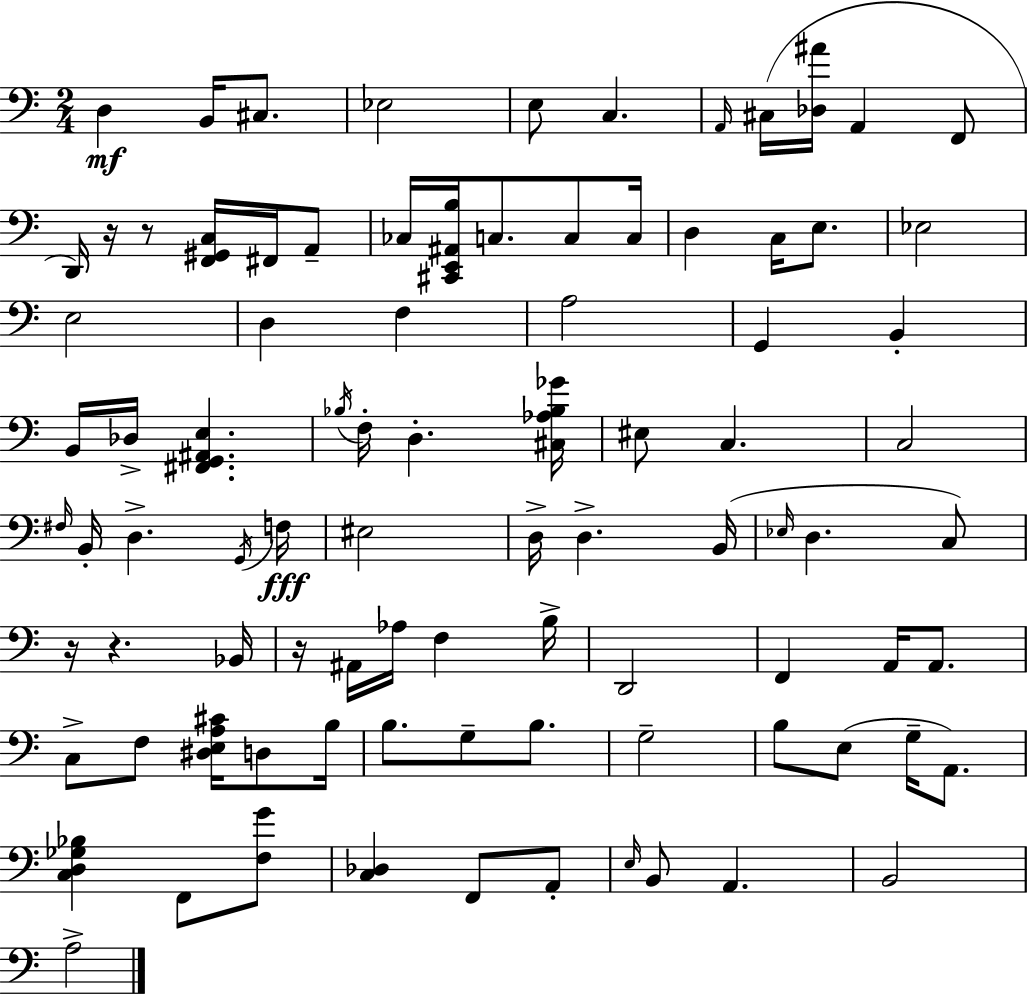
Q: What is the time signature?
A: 2/4